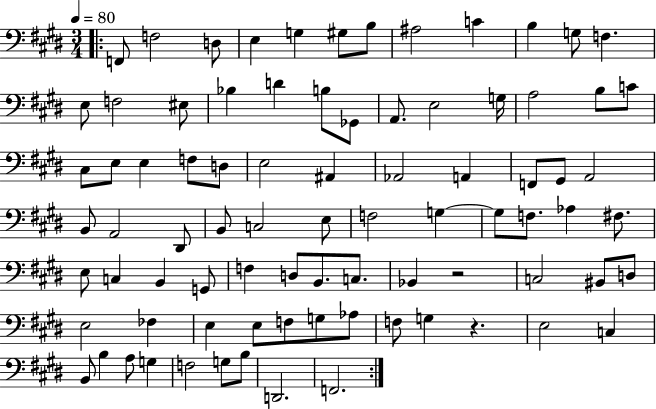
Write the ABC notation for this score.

X:1
T:
M:3/4
L:1/8
Q:1/4=80
K:E clef=bass
|: =F,, =F,4 =D, | E,2 =G,2 ^G, B, | ^A,4 =C2 | B,2 =G, =F,3 |
E, =F,4 ^E, | _B,2 =D2 =B, _G,, | A,,3/2 E,4 =G,/2 | A,4 B, =C |
C, E, E,2 =F, =D, | E,4 ^A,,2 | _A,,4 =A,,2 | =F,, G,, A,,4 |
B,, A,,4 D,, | B,, =C,4 E, | =F,4 =G,2- | =G, =F,3/2 _A,2 ^F,3/2 |
E, =C,2 B,,2 =G,, | =F,2 =D, B,,3/2 =C,3/2 | _B,,2 z4 | =C,4 ^B,, =D, |
E,4 _F,2 | E,2 E, =F, =G, _A, | =F, =G,2 z3 | E,4 =C,2 |
B,, B,2 A, =G,2 | =F,4 =G, B, | =D,,6 | =F,,6 :|